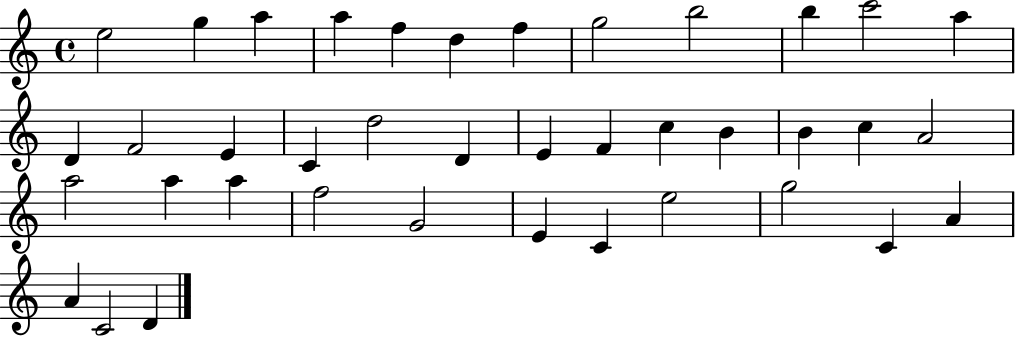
X:1
T:
M:C
L:1/8
K:C
e4 g2 a2 | a2 f2 d2 f2 | g4 b4 | b2 c'4 a2 |
D2 F4 E2 | C2 d4 D2 | E2 F2 c2 B2 | B2 c2 A4 |
a4 a2 a2 | f4 G4 | E2 C2 e4 | g4 C2 A2 |
A2 C4 D2 |]